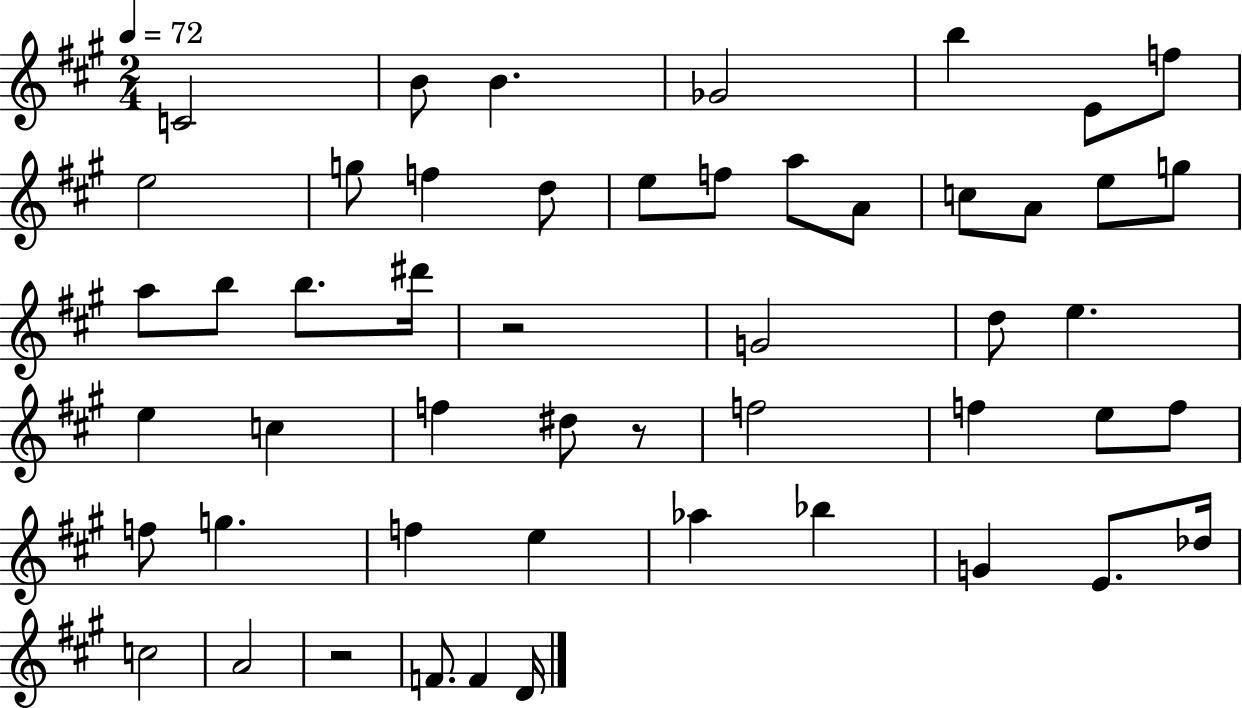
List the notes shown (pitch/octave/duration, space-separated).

C4/h B4/e B4/q. Gb4/h B5/q E4/e F5/e E5/h G5/e F5/q D5/e E5/e F5/e A5/e A4/e C5/e A4/e E5/e G5/e A5/e B5/e B5/e. D#6/s R/h G4/h D5/e E5/q. E5/q C5/q F5/q D#5/e R/e F5/h F5/q E5/e F5/e F5/e G5/q. F5/q E5/q Ab5/q Bb5/q G4/q E4/e. Db5/s C5/h A4/h R/h F4/e. F4/q D4/s